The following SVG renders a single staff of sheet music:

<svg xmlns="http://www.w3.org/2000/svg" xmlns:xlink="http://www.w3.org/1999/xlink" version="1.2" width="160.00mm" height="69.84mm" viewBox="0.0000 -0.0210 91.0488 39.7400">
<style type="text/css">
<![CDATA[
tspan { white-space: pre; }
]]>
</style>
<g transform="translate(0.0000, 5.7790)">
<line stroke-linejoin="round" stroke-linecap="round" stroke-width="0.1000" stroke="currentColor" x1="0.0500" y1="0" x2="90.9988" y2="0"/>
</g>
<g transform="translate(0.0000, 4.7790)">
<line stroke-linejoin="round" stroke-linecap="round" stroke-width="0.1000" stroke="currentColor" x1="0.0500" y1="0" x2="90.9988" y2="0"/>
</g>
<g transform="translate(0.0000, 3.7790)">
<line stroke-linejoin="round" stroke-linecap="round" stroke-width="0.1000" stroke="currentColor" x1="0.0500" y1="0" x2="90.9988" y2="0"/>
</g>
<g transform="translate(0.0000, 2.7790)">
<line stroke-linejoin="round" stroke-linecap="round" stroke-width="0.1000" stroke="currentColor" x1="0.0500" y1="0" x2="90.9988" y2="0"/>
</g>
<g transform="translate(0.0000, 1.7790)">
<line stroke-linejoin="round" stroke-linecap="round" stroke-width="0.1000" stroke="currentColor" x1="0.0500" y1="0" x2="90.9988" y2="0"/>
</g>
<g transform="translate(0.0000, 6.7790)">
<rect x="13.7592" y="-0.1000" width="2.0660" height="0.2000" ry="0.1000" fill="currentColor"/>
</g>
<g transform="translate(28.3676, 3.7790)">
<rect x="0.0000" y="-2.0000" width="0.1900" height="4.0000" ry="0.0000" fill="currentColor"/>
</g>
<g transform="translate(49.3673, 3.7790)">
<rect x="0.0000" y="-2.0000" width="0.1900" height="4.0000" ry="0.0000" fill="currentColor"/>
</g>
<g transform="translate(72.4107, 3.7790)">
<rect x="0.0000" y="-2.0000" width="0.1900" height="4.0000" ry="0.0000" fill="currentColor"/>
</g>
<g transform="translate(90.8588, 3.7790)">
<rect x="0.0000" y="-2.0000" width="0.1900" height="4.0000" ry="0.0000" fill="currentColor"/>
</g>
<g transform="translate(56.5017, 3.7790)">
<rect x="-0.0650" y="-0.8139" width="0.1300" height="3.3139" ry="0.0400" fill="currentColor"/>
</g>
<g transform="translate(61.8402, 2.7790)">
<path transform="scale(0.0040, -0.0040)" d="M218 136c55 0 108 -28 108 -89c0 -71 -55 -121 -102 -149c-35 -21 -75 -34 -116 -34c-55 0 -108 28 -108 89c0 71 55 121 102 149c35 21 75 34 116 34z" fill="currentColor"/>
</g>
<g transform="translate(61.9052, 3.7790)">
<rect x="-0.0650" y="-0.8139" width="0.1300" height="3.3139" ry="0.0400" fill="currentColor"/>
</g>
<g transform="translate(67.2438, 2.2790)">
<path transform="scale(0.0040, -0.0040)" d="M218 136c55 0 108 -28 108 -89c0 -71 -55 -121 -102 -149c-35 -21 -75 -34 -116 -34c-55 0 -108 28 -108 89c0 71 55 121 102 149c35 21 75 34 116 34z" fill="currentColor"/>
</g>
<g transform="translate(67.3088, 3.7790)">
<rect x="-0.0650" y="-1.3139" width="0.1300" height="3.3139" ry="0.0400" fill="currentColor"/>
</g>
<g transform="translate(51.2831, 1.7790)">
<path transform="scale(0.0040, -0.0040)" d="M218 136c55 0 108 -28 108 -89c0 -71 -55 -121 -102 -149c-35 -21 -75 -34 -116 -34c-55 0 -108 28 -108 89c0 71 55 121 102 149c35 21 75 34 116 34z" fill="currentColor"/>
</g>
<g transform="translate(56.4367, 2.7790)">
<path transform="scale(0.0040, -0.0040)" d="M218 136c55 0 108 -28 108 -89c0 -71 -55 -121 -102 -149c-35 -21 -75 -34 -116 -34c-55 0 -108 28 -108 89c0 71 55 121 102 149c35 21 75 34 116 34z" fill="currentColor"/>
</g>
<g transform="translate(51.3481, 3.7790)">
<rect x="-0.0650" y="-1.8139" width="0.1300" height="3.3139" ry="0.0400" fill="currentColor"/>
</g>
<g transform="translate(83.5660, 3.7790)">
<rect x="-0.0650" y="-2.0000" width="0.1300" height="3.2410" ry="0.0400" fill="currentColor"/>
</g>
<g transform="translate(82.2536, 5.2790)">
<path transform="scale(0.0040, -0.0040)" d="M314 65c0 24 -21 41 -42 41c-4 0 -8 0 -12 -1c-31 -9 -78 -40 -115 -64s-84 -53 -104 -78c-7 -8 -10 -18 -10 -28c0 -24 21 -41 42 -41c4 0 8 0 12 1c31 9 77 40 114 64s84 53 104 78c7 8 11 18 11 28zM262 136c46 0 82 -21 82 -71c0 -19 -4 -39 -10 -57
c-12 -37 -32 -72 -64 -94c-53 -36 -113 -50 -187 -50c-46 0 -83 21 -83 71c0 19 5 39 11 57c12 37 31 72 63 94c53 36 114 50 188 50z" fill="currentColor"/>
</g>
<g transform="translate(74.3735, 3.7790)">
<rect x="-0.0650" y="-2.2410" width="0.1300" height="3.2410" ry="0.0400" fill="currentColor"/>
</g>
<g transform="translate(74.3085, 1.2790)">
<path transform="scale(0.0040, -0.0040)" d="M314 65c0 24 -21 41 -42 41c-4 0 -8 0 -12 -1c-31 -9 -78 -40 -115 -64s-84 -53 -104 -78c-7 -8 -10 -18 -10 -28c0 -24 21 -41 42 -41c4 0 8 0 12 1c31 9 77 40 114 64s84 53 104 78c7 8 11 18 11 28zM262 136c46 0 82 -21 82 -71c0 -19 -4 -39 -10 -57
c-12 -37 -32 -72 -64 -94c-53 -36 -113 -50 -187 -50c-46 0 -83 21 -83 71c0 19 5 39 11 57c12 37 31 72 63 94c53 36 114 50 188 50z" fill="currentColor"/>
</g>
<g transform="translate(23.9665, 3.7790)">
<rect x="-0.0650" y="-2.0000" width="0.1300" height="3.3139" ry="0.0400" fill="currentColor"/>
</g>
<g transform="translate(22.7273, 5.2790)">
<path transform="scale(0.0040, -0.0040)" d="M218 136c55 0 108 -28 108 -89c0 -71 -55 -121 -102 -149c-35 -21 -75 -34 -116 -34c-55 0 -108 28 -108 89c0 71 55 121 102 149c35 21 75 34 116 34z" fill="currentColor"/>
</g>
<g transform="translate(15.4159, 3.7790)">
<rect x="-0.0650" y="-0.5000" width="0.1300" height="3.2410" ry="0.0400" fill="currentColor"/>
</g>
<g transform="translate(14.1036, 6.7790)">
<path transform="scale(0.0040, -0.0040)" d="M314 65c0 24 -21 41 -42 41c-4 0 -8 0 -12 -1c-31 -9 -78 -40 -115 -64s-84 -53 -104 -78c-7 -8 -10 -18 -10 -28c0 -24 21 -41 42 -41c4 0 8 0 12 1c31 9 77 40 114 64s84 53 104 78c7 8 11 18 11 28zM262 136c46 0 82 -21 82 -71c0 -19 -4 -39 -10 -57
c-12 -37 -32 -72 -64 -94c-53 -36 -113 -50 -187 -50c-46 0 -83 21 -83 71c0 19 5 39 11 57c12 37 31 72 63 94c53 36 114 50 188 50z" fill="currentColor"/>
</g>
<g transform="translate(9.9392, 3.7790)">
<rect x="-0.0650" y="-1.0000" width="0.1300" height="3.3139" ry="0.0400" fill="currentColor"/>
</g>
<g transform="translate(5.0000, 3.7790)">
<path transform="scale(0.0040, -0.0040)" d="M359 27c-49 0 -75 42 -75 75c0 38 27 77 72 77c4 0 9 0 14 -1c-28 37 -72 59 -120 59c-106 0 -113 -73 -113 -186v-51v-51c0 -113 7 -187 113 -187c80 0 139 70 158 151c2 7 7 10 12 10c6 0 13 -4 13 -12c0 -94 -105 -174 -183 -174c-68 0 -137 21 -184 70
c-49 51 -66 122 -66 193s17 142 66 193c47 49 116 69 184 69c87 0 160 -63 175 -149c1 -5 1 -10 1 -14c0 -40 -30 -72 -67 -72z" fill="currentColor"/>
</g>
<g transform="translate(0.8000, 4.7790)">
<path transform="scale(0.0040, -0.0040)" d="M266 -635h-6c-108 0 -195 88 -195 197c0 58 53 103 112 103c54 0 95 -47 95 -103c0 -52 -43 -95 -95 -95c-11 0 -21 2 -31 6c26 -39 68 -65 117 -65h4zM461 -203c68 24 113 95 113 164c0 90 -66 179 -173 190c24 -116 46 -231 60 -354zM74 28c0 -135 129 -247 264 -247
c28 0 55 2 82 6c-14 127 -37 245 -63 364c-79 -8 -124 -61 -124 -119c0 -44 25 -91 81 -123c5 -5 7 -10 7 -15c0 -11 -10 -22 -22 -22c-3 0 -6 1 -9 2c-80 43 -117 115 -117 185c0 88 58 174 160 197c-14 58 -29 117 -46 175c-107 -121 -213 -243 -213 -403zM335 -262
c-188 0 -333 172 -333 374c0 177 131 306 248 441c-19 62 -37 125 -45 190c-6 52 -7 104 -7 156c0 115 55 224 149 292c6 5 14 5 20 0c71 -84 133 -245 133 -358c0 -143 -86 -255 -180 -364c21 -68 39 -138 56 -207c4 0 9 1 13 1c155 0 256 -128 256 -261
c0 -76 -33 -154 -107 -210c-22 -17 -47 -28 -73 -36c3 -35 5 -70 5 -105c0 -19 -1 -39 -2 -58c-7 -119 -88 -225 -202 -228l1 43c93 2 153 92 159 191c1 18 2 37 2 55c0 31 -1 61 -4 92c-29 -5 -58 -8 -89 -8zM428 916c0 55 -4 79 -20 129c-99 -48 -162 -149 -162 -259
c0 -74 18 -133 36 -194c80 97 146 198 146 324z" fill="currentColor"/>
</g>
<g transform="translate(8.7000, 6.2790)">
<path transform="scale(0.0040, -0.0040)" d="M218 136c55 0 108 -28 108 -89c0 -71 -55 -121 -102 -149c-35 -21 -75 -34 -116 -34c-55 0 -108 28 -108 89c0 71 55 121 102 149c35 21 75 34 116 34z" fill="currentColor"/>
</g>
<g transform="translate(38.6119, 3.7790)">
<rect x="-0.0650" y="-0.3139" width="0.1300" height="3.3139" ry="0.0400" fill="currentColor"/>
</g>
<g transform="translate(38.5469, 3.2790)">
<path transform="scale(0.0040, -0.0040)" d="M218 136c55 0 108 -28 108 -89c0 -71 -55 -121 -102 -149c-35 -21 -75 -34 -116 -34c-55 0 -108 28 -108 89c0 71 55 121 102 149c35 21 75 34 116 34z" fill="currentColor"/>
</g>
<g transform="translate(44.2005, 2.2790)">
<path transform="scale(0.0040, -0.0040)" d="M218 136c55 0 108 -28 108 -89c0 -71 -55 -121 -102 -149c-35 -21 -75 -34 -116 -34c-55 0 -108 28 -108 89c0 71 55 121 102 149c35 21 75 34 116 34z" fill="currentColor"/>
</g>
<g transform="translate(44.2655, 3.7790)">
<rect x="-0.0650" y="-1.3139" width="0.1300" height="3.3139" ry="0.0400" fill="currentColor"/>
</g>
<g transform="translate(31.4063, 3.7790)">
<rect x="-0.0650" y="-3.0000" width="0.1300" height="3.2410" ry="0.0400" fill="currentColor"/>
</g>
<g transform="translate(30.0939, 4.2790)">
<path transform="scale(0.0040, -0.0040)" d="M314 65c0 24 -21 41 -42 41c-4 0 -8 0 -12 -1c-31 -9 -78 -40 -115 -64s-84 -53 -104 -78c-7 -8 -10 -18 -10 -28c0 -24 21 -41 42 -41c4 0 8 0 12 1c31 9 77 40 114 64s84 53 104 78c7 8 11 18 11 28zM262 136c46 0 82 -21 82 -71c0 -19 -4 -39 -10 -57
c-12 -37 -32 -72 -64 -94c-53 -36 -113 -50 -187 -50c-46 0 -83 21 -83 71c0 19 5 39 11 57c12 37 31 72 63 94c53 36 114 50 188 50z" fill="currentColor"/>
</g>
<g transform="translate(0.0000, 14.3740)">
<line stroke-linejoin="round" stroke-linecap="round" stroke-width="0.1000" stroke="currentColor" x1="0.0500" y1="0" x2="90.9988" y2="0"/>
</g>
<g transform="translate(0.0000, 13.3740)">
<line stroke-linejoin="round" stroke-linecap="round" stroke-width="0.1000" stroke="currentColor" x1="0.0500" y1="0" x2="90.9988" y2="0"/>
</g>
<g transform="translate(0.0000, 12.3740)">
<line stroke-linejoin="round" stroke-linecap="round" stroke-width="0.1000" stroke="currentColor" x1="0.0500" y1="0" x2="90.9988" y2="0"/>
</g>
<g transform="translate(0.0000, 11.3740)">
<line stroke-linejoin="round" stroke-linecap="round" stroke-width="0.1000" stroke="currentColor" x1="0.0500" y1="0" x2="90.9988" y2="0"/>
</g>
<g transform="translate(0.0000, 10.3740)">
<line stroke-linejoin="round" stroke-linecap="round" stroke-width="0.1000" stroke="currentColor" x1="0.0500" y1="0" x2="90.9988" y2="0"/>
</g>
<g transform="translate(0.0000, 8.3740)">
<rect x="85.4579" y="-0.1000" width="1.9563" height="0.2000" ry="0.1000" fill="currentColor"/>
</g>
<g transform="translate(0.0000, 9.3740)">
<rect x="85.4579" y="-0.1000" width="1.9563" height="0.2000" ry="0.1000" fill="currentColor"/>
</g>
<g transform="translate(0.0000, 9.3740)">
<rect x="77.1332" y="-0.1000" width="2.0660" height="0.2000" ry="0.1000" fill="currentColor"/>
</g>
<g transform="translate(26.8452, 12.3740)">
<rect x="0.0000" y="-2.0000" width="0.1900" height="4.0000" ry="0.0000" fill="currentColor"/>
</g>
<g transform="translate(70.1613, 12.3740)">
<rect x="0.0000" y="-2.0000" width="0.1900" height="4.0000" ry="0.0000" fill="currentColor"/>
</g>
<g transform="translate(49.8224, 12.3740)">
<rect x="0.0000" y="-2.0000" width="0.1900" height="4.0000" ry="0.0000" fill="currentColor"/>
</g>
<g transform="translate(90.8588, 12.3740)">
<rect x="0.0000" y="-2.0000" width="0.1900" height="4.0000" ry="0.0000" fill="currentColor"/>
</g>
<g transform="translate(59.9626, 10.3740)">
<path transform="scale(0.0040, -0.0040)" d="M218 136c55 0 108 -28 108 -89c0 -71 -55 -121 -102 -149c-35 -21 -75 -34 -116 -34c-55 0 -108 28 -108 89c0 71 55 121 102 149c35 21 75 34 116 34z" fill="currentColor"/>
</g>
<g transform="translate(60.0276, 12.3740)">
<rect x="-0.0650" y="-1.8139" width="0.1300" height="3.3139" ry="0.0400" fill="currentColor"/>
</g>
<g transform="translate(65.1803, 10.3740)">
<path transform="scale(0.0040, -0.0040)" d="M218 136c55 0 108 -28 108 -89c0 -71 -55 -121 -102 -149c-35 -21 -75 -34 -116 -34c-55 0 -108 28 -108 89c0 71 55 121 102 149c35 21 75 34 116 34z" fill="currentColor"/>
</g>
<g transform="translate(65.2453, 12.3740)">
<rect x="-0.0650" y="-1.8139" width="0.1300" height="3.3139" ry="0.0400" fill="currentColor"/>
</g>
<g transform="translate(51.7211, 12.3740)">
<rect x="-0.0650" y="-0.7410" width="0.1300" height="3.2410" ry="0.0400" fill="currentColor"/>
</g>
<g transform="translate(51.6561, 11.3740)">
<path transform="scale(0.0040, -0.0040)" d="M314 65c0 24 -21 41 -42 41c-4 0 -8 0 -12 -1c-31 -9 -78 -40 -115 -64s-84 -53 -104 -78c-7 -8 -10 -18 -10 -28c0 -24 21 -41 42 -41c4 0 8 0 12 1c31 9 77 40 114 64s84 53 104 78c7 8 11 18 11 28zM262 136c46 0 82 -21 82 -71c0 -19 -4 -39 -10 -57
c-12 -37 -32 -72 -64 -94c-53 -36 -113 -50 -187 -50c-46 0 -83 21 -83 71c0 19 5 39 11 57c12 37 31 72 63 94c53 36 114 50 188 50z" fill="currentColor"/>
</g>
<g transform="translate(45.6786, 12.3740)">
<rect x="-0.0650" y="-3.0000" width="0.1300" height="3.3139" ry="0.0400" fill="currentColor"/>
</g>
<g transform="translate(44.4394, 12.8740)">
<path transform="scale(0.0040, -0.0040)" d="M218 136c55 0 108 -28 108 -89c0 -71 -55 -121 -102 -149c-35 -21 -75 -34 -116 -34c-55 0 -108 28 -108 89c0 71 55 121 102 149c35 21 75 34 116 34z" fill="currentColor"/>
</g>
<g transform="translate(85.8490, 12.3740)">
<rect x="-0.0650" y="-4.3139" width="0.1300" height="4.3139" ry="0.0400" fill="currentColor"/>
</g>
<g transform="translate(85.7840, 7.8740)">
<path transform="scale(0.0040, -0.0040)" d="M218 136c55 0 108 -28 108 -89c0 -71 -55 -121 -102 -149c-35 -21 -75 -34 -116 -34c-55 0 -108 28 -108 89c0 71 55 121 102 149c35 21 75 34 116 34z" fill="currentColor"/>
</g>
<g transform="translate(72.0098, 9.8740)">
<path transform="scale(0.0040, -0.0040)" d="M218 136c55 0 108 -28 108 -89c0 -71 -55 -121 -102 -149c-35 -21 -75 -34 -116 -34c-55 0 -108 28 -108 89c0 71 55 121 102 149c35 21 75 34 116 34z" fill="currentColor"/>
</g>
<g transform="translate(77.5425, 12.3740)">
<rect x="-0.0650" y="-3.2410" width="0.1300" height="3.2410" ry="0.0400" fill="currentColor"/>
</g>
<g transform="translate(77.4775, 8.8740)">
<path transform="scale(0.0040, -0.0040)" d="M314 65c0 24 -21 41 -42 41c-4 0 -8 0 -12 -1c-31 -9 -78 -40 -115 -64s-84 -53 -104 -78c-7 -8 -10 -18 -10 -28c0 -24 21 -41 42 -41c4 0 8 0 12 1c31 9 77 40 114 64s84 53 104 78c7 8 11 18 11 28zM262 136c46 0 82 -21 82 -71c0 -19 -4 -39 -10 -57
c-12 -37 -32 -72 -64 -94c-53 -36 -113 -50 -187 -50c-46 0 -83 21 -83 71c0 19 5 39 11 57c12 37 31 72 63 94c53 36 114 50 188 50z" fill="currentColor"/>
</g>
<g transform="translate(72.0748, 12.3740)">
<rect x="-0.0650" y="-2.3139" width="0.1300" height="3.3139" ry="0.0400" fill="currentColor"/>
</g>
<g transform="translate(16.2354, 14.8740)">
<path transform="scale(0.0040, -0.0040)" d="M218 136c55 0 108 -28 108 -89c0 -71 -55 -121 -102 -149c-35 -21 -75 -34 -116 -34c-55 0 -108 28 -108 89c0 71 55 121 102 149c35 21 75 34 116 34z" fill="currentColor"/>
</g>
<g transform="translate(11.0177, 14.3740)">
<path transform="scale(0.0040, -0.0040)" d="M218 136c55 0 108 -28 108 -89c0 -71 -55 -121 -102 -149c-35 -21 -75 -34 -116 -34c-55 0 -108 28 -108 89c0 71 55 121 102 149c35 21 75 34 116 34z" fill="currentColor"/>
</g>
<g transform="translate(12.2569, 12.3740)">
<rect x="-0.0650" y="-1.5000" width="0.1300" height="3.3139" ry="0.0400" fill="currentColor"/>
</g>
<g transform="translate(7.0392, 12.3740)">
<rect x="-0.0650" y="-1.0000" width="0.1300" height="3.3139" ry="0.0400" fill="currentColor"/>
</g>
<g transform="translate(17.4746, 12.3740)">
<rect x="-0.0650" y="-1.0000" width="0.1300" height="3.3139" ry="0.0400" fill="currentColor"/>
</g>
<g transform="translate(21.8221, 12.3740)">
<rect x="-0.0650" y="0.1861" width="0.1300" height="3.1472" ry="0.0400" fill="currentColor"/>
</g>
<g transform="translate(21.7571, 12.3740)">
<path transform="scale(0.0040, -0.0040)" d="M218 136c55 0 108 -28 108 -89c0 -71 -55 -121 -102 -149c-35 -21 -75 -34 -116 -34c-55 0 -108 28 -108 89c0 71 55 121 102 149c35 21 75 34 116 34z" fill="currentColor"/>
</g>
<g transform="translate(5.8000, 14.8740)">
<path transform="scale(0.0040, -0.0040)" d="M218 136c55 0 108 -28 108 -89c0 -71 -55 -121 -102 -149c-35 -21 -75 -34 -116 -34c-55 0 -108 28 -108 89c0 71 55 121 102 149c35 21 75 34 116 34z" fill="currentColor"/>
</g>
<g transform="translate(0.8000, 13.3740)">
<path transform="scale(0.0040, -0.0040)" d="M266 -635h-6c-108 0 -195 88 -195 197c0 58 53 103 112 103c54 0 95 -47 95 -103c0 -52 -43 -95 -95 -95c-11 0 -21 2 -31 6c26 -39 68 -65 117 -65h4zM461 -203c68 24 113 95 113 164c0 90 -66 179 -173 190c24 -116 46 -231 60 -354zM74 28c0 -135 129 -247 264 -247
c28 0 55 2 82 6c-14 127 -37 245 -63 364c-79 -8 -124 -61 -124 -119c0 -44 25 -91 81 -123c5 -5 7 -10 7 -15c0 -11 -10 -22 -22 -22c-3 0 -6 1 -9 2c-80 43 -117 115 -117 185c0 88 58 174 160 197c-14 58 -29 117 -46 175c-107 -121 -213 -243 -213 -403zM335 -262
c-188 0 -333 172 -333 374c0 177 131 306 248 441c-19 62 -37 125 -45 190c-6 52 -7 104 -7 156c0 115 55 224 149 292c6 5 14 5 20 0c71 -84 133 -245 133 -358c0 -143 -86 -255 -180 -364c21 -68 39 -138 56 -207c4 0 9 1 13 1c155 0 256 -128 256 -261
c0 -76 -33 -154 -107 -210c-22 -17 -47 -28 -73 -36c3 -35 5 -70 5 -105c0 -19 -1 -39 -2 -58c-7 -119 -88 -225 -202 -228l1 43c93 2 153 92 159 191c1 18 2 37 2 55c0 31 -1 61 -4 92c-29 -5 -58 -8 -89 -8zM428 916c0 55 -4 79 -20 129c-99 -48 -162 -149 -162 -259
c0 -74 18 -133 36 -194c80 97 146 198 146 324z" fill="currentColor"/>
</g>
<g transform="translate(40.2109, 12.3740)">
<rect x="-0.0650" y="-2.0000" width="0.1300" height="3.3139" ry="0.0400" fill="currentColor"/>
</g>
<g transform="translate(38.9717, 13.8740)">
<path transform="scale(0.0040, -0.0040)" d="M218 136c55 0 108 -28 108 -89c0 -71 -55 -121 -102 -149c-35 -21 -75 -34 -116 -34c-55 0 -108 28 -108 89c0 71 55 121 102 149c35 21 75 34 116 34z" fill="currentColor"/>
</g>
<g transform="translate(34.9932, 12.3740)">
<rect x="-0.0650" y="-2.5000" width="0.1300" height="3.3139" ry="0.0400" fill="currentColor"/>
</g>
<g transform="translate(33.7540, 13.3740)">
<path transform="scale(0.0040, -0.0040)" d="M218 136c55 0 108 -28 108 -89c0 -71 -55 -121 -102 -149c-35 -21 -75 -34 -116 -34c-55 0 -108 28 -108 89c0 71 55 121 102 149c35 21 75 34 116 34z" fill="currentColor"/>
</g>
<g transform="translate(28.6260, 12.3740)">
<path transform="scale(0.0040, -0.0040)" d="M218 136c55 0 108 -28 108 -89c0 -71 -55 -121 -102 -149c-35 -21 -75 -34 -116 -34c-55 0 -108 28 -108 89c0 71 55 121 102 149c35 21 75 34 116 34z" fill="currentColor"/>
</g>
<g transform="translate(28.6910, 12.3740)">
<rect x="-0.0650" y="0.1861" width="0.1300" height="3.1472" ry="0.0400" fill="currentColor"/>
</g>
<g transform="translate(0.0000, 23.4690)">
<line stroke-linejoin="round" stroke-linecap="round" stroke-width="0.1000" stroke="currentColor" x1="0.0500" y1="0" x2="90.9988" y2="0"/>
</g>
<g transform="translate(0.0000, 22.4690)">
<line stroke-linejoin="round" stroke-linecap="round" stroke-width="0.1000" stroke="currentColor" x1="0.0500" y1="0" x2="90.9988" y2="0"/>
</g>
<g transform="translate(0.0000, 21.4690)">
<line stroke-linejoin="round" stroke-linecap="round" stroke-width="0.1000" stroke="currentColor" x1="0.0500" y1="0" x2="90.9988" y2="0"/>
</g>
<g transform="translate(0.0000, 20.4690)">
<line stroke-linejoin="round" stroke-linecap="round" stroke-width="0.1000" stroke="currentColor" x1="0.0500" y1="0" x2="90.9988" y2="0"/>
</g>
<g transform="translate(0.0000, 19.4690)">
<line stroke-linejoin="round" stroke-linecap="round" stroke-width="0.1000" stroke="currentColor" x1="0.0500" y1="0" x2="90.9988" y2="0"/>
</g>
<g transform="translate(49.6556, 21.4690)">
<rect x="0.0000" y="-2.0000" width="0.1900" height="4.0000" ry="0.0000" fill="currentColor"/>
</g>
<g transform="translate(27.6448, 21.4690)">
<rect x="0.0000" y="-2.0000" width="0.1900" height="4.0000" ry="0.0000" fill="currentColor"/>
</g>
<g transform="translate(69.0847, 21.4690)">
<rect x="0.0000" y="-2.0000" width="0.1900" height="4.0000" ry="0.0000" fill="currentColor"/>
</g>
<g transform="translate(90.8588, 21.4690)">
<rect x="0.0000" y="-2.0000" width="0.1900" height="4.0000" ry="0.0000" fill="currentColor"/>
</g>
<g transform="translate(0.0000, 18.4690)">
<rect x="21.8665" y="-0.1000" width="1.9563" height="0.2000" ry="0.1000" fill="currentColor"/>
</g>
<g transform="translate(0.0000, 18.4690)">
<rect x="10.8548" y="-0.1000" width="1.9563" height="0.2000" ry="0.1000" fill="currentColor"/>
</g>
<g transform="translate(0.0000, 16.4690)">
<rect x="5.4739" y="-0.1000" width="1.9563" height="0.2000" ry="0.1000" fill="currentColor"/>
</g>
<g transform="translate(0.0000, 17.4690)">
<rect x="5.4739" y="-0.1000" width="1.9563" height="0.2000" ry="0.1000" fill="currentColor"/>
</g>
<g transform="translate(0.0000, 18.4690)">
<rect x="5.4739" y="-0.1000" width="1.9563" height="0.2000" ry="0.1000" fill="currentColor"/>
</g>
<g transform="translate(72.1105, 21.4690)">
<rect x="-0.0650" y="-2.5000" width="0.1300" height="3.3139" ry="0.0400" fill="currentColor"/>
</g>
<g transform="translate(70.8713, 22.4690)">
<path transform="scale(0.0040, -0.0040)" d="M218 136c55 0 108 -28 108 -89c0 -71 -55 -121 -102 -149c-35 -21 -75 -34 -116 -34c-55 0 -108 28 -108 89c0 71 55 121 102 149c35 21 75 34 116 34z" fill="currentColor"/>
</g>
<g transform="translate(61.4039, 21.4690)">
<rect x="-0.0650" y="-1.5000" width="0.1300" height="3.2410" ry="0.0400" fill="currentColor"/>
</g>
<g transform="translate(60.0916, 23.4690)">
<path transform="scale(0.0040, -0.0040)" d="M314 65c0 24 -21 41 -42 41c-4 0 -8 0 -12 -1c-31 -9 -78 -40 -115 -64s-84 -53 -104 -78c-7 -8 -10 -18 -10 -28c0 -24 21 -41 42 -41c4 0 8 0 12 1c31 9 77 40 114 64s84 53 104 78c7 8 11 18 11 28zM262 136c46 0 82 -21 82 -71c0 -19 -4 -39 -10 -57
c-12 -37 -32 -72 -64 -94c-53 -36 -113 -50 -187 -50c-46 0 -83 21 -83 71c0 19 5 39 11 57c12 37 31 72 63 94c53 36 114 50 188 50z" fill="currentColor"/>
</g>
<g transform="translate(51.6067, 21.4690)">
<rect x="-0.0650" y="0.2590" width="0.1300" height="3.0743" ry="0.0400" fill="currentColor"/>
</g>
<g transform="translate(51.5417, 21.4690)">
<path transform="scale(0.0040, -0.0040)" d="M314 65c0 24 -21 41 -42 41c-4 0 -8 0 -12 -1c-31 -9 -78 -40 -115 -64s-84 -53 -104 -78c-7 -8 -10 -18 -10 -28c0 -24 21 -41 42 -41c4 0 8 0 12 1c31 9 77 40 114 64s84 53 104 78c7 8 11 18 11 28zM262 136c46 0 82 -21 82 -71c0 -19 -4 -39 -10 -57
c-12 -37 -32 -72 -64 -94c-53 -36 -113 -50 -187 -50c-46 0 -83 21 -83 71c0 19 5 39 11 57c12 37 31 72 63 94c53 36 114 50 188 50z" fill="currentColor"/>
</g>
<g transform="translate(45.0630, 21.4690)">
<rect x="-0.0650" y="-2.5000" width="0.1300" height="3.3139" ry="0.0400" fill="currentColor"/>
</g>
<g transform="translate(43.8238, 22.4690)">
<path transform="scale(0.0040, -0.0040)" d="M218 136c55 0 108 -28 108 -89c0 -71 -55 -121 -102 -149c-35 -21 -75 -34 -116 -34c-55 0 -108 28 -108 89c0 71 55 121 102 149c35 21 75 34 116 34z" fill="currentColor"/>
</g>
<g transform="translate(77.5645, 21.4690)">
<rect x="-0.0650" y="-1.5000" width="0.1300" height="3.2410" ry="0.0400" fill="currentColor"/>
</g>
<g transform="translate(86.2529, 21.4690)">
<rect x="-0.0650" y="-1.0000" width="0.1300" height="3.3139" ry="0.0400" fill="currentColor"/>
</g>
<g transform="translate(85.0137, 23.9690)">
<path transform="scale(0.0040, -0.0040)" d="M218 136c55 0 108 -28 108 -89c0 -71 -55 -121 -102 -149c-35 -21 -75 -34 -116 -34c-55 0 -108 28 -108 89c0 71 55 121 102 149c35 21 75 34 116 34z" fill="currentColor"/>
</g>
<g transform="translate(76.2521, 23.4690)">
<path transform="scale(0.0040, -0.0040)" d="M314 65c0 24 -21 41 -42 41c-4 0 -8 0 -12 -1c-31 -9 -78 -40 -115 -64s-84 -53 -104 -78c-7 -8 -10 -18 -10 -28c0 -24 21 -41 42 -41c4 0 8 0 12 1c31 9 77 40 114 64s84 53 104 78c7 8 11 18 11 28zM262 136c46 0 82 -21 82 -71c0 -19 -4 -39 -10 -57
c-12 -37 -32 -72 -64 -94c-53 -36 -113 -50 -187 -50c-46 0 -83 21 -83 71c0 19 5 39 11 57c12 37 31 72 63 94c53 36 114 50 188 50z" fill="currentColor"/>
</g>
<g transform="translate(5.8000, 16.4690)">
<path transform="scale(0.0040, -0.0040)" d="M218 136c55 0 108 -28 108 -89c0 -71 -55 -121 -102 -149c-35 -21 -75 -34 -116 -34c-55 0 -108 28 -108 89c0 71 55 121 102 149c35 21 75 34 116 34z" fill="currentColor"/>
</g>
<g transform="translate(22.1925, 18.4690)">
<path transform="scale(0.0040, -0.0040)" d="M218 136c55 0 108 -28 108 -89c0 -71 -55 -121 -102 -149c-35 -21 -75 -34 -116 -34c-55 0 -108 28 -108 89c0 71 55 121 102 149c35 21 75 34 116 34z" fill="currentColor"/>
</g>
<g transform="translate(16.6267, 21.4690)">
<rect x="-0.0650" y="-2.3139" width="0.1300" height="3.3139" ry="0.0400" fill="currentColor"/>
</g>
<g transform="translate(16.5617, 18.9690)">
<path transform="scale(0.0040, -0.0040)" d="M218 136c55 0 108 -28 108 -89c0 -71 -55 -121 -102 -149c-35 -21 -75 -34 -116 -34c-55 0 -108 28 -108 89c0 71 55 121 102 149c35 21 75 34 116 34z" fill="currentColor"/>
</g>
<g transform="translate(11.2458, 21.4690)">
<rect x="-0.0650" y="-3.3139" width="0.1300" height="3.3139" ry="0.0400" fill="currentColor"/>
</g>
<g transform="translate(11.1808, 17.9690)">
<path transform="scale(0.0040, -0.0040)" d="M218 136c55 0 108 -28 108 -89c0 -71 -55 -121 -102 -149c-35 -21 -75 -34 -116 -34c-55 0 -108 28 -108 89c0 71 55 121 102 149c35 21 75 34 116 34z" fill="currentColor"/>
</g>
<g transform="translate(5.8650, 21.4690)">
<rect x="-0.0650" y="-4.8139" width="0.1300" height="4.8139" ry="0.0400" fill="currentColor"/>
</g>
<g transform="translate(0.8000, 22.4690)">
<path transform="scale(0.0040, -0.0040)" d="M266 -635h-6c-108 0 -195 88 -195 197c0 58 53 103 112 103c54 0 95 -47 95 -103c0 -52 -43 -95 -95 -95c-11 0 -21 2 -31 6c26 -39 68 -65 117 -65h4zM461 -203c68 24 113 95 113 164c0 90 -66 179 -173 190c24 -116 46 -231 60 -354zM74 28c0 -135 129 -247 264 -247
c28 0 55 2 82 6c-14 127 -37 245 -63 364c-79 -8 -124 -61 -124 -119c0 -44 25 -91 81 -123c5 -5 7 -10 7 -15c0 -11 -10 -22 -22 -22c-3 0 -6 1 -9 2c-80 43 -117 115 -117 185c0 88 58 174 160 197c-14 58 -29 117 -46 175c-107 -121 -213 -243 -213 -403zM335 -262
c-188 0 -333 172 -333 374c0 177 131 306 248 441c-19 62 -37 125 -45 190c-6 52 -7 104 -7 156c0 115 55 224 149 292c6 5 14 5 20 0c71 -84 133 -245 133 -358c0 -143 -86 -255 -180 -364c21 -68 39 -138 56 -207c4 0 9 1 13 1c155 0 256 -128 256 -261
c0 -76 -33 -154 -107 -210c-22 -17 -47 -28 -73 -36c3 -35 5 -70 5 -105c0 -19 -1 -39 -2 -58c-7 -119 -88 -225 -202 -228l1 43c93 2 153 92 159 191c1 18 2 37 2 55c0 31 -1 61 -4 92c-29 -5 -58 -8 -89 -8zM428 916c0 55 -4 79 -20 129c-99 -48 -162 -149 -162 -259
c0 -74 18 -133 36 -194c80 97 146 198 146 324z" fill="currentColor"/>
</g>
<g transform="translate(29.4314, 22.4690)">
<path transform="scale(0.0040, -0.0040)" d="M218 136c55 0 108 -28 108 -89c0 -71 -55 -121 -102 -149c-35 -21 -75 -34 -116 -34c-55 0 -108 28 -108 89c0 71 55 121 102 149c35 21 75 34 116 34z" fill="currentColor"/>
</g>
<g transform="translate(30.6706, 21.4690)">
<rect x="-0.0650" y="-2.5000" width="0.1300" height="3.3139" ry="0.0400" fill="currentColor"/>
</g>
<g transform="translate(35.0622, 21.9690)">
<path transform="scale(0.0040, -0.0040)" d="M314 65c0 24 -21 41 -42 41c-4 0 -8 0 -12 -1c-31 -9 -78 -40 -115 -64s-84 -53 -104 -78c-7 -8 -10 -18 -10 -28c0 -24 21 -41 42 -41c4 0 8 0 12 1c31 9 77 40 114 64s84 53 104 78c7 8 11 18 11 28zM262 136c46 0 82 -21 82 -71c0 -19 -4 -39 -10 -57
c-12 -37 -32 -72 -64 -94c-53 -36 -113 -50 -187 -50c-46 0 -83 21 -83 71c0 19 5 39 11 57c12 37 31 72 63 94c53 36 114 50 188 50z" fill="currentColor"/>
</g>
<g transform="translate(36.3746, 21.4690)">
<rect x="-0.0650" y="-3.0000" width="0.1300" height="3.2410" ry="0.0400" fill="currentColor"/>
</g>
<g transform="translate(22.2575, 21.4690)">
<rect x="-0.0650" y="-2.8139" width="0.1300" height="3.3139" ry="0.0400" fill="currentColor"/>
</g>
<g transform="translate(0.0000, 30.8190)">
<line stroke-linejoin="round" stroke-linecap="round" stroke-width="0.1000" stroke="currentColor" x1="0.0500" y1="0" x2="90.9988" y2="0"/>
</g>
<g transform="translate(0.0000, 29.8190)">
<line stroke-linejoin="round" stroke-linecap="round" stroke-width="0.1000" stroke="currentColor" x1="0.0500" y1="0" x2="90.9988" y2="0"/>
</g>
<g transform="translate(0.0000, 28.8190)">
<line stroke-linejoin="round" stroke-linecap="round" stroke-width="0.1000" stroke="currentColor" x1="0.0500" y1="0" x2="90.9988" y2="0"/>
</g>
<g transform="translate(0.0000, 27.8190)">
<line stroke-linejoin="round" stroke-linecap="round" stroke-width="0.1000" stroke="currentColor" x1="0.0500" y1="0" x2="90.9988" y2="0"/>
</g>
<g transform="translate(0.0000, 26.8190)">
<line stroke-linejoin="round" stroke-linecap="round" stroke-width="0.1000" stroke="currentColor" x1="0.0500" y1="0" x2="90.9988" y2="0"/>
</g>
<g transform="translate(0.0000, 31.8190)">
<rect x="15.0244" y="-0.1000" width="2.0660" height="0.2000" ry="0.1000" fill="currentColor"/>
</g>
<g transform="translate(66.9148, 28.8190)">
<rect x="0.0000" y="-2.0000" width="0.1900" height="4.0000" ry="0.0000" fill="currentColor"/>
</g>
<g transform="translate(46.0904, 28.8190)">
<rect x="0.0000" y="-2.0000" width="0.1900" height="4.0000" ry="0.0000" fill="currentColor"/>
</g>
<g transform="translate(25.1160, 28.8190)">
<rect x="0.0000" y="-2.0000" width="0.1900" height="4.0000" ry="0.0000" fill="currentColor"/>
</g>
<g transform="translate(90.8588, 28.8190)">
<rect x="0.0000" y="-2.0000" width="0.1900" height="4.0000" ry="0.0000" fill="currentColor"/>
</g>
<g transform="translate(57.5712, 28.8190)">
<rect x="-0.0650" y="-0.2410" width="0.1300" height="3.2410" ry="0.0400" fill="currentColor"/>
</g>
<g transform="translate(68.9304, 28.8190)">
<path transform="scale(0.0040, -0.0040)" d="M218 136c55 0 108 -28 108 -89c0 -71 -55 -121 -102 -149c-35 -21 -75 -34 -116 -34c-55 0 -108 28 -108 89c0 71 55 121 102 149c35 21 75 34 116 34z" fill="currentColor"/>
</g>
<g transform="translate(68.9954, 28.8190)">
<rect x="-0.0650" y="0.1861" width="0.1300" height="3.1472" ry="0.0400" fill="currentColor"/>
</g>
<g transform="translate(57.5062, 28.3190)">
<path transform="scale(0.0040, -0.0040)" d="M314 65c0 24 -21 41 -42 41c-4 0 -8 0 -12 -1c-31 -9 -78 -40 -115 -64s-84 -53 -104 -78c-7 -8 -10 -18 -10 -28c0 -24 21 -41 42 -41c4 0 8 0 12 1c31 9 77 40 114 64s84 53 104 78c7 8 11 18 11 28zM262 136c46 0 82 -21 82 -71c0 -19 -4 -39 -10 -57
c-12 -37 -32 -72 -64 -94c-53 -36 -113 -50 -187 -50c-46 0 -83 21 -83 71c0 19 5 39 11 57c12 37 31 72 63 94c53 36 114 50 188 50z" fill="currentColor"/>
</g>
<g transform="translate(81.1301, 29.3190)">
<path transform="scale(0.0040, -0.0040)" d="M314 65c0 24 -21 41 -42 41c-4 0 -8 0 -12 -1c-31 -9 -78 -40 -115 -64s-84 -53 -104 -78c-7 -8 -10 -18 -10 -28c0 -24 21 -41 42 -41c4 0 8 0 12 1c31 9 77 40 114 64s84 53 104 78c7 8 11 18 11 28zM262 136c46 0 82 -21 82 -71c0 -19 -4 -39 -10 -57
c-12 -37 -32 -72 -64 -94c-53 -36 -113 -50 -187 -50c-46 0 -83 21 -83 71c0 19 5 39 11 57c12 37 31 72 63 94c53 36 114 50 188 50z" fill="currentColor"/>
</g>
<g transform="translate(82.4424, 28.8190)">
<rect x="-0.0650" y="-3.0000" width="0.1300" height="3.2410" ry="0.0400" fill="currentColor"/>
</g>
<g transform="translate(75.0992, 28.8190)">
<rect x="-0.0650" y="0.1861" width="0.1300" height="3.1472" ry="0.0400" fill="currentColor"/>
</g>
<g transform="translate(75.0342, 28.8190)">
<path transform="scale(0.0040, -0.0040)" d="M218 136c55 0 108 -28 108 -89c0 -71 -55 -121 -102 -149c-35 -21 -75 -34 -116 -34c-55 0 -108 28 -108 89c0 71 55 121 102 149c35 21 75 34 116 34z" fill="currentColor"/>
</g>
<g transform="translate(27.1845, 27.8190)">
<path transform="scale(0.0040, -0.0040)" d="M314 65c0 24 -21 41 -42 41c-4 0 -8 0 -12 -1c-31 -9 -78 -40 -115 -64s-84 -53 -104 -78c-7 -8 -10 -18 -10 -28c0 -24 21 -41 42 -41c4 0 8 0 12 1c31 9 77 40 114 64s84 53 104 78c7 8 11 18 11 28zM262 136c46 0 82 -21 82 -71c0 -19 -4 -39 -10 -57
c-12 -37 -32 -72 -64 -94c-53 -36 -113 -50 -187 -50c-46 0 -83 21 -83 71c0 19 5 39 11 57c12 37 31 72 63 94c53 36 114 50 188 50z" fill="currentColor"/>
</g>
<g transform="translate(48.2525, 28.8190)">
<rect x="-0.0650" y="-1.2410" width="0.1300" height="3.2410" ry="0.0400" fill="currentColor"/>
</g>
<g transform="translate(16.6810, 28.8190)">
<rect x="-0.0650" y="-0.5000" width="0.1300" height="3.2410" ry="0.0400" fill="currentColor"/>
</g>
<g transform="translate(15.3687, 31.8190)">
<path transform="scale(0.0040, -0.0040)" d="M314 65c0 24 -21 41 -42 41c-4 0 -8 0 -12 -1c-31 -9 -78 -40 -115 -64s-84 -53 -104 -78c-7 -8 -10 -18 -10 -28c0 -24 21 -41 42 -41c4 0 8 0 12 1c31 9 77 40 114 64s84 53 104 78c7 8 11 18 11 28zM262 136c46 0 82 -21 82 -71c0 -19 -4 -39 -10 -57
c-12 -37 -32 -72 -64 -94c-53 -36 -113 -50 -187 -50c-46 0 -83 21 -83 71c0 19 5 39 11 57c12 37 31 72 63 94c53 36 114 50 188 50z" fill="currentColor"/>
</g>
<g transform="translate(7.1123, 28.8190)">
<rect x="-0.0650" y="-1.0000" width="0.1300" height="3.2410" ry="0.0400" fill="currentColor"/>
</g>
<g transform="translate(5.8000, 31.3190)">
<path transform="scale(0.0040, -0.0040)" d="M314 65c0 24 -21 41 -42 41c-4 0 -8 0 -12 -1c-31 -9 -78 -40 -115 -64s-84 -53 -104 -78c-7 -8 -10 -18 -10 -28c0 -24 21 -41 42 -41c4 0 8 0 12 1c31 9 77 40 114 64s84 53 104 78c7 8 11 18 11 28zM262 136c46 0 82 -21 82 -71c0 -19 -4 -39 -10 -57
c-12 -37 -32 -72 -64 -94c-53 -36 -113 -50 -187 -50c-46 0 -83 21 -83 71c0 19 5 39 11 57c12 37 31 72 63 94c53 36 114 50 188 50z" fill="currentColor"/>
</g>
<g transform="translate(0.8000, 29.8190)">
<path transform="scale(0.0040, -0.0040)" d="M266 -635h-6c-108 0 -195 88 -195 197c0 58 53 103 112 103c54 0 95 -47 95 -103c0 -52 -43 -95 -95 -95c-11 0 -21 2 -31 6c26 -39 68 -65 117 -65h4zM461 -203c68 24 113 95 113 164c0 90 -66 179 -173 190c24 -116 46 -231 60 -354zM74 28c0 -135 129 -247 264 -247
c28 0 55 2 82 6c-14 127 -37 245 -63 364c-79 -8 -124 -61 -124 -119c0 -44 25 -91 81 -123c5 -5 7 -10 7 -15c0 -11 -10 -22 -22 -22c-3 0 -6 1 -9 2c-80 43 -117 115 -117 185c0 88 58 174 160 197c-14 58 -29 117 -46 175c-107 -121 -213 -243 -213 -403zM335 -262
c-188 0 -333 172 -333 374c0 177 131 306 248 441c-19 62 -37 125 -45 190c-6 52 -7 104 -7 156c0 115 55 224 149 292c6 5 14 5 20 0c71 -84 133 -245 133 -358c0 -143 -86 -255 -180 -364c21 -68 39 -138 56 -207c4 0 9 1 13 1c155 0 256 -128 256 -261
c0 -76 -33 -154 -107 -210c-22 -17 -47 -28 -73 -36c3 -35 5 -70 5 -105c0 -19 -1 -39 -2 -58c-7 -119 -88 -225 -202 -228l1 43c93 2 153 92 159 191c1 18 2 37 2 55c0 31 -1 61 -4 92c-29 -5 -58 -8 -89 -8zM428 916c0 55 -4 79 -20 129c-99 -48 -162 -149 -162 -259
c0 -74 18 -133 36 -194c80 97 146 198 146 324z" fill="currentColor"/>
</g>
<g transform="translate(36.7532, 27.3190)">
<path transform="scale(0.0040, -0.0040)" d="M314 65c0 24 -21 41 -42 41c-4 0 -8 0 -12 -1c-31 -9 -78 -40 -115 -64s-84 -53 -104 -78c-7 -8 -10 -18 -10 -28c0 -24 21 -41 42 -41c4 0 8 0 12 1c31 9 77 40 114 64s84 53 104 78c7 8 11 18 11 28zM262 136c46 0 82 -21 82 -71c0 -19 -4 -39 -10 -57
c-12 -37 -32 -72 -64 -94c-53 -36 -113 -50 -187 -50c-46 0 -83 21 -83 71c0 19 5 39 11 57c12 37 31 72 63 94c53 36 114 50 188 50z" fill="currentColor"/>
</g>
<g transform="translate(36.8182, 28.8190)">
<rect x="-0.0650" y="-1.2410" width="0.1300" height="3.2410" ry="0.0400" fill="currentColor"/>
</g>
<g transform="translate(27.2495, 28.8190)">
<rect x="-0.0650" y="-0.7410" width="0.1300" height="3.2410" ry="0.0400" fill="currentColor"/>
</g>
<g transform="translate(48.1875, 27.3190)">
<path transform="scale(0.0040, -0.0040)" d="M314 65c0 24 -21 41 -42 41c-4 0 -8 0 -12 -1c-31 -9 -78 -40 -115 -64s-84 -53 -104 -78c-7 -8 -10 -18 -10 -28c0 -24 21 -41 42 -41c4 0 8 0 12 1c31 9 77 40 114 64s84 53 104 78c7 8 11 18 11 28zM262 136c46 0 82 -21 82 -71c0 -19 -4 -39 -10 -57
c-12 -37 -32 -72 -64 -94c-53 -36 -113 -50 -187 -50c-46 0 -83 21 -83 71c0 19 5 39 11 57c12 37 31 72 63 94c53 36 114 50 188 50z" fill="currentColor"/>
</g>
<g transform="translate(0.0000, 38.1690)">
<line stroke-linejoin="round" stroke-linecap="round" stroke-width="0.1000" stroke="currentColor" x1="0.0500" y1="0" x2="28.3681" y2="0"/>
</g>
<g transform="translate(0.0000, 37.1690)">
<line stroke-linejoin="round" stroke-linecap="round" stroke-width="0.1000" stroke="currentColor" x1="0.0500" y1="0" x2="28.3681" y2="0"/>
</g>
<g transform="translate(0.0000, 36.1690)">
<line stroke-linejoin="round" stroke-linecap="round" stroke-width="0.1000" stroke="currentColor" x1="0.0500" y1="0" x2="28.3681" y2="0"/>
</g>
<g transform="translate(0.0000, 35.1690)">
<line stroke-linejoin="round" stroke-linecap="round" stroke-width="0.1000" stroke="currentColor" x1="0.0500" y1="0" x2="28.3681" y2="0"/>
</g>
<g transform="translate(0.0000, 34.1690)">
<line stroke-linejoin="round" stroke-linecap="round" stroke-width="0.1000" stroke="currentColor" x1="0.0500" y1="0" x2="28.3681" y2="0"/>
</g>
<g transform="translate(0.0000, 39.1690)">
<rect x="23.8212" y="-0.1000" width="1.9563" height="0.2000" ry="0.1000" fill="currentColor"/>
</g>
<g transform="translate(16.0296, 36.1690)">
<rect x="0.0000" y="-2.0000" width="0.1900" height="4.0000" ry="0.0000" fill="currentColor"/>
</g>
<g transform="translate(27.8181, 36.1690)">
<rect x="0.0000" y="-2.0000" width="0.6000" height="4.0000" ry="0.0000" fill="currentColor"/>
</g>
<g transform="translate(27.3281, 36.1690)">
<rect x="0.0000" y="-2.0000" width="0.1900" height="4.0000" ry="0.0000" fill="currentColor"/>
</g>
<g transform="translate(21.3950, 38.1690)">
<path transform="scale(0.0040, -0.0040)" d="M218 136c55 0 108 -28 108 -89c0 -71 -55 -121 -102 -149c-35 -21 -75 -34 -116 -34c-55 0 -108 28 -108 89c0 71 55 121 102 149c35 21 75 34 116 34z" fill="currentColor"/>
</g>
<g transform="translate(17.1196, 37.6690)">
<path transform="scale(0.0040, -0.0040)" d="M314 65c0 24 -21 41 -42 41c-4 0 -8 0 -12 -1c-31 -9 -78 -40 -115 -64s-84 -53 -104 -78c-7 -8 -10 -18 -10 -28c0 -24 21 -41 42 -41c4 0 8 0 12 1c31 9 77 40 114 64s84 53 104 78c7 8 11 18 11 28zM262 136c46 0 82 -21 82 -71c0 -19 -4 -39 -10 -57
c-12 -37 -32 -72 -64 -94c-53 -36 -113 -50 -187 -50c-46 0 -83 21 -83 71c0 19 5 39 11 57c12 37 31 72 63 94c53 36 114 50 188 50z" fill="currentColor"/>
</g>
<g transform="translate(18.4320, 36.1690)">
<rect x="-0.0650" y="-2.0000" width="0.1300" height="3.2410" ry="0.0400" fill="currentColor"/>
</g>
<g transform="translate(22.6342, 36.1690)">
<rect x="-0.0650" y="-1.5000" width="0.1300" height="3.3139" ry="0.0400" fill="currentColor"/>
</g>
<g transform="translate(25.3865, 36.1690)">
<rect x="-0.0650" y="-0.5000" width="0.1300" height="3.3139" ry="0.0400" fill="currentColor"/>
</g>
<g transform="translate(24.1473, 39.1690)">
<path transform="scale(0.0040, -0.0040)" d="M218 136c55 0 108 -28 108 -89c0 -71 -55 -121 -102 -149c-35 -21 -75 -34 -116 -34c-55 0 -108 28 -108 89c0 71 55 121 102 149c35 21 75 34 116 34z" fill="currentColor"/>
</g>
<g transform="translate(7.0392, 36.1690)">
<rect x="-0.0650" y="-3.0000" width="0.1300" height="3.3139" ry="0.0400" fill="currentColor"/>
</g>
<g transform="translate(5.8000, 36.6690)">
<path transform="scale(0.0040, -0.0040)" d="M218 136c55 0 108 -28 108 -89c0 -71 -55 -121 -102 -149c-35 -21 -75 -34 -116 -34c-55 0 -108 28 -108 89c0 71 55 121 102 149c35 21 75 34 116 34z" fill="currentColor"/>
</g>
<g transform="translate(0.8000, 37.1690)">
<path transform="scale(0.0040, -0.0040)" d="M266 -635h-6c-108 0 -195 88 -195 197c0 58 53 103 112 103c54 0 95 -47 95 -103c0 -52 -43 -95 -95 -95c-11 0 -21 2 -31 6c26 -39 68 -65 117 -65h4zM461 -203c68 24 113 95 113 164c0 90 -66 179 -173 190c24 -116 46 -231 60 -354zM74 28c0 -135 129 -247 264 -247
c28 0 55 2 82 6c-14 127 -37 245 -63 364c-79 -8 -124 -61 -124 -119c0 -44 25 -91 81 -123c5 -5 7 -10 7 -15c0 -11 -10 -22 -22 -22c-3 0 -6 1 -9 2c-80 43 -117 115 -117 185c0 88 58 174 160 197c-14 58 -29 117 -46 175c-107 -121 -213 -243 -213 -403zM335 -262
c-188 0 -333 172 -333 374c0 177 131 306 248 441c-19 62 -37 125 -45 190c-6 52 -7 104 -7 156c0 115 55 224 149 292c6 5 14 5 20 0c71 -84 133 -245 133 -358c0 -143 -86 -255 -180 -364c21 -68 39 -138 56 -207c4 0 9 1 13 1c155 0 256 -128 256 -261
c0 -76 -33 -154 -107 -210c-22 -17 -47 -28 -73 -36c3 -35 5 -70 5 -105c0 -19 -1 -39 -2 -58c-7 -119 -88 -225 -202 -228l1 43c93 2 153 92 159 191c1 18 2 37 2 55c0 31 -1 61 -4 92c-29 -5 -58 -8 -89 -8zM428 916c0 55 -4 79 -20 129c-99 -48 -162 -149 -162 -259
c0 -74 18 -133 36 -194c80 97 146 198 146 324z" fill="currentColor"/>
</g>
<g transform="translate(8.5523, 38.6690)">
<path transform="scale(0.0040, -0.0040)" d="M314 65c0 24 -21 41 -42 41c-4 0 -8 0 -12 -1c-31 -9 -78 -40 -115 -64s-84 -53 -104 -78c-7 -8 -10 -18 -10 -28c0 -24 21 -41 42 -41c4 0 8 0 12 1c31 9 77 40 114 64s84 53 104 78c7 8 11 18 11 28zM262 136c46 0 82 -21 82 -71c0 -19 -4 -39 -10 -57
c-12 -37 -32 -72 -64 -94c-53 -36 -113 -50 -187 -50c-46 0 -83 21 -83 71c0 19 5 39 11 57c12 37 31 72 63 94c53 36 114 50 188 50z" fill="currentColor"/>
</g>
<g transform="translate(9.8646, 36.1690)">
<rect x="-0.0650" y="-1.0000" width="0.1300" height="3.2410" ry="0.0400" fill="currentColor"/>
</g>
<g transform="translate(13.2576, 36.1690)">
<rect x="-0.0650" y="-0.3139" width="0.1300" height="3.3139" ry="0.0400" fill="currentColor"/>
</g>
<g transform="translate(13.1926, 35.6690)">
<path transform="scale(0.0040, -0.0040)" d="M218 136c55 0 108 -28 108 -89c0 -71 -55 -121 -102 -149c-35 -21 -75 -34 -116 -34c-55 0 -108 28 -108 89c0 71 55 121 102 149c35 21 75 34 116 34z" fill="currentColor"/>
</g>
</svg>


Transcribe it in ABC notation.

X:1
T:
M:C
L:1/8
K:C
D2 C4 F2 | A4 c2 e2 | f2 d2 d2 e2 | g4 F4 |
D2 E2 D2 B2 | B2 G2 F2 A2 | d4 f2 f2 | g2 b4 d'2 |
e'2 b2 g2 a2 | G2 A4 G2 | B4 E4 | G2 E4 D2 |
D4 C4 | d4 e4 | e4 c4 | B2 B2 A4 |
A2 D4 c2 | F4 E2 C2 |]